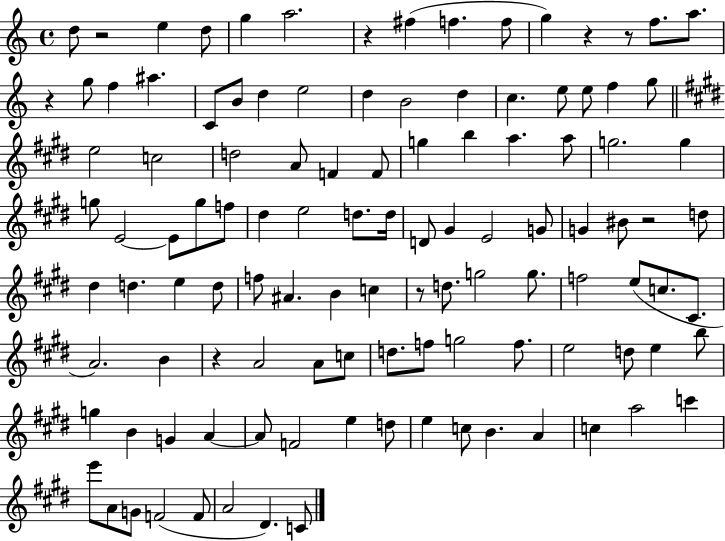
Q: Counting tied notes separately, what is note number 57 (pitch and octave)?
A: E5